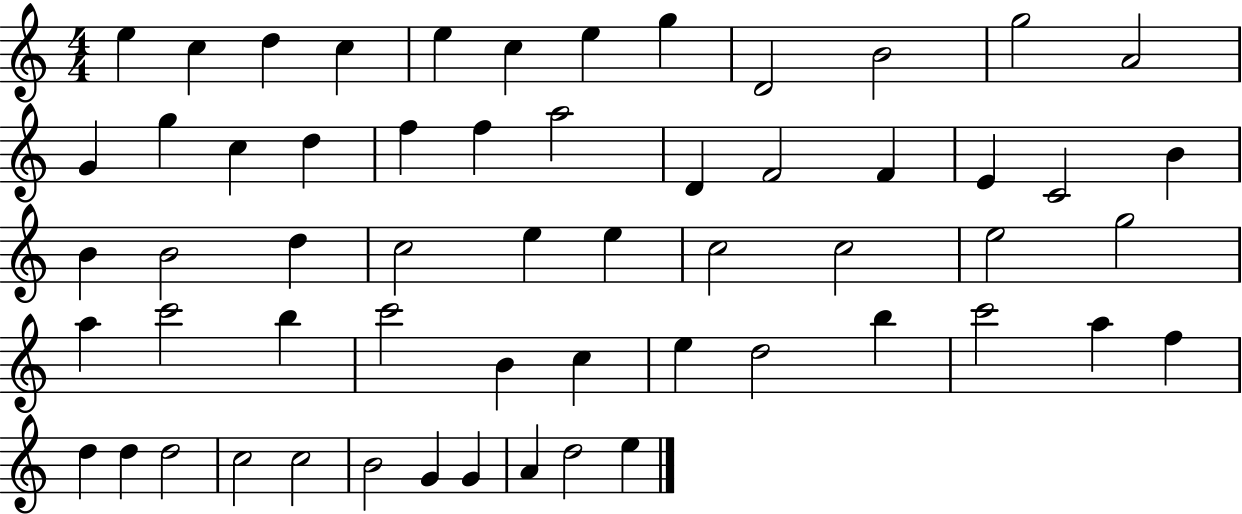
X:1
T:
M:4/4
L:1/8
K:C
e2 c2 d2 c2 | e2 c2 e2 g2 | D4 B4 | g4 A4 |
G2 g2 c2 d2 | f2 f2 a4 | D2 F4 F2 | E2 C4 B2 |
B2 B4 d2 | c4 e2 e2 | c4 c4 | e4 g4 |
a2 c'4 b2 | c'4 B2 c2 | e2 d4 b2 | c'4 a2 f2 |
d2 d2 d4 | c4 c4 | B4 G2 G2 | A2 d4 e2 |]